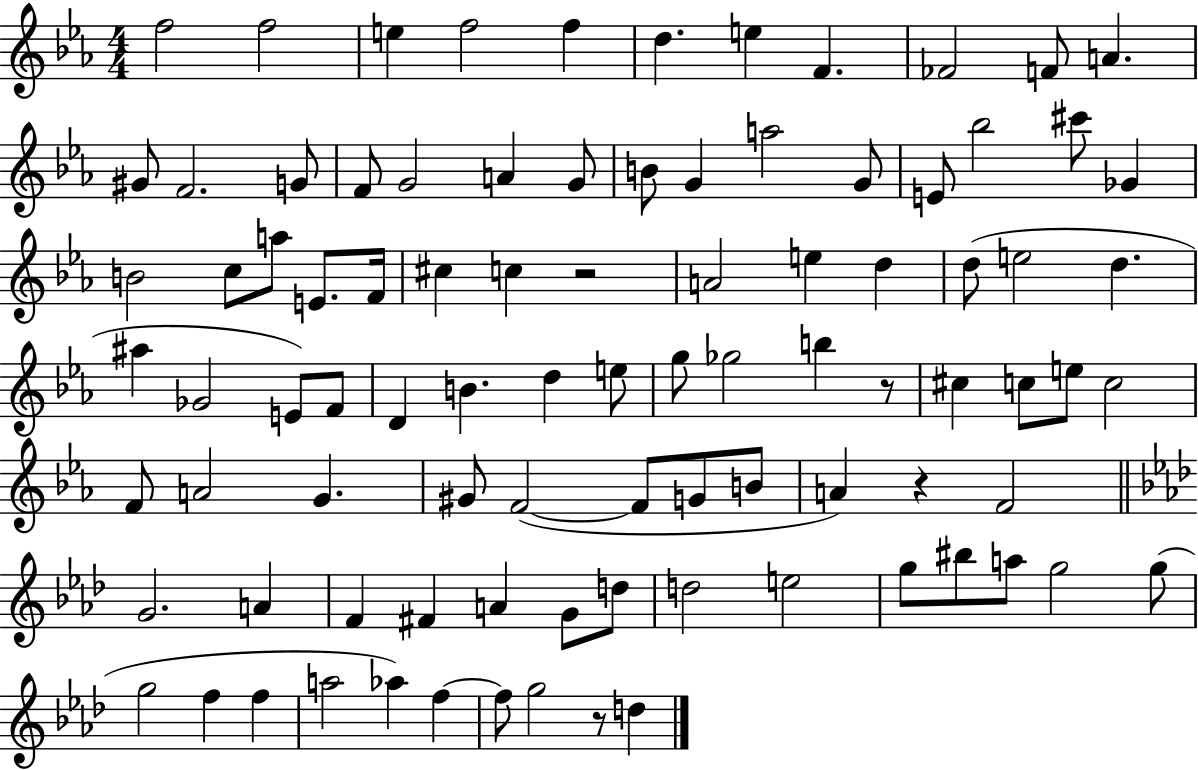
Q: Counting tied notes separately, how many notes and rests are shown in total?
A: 91